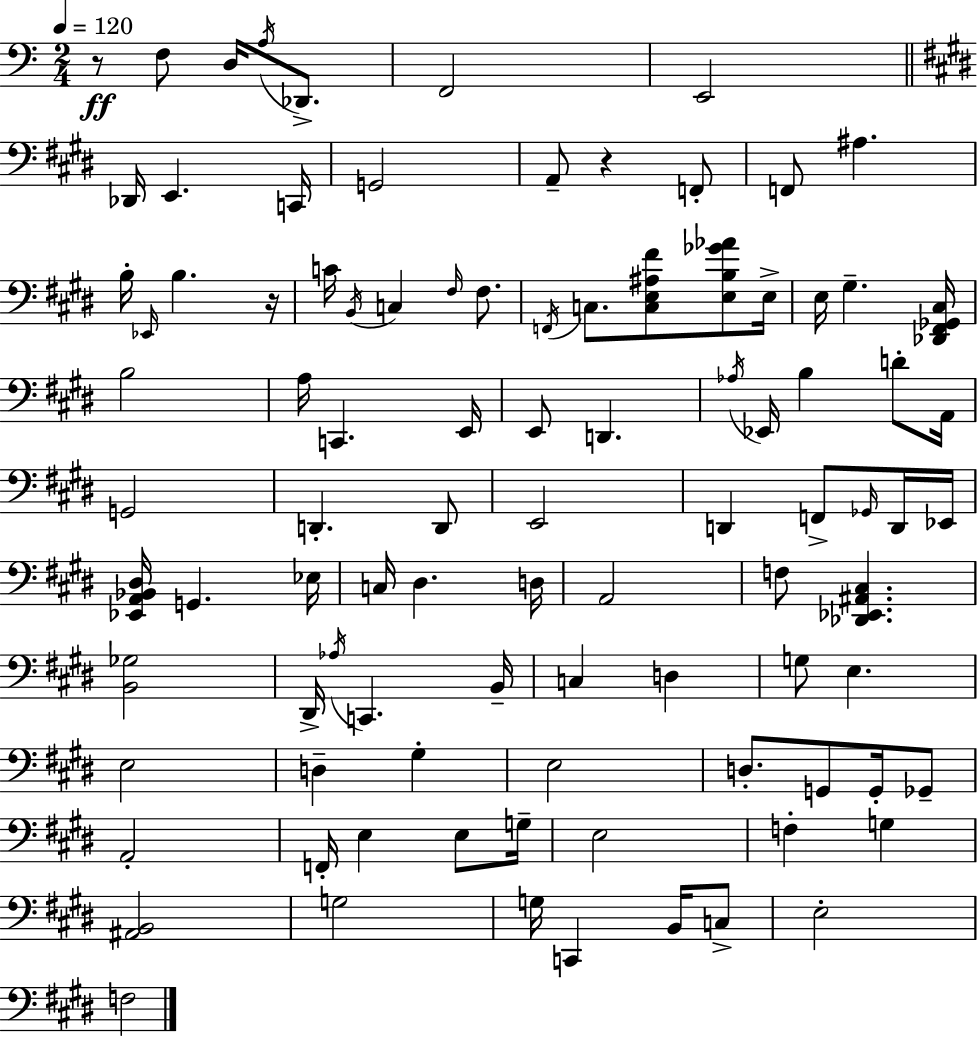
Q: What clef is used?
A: bass